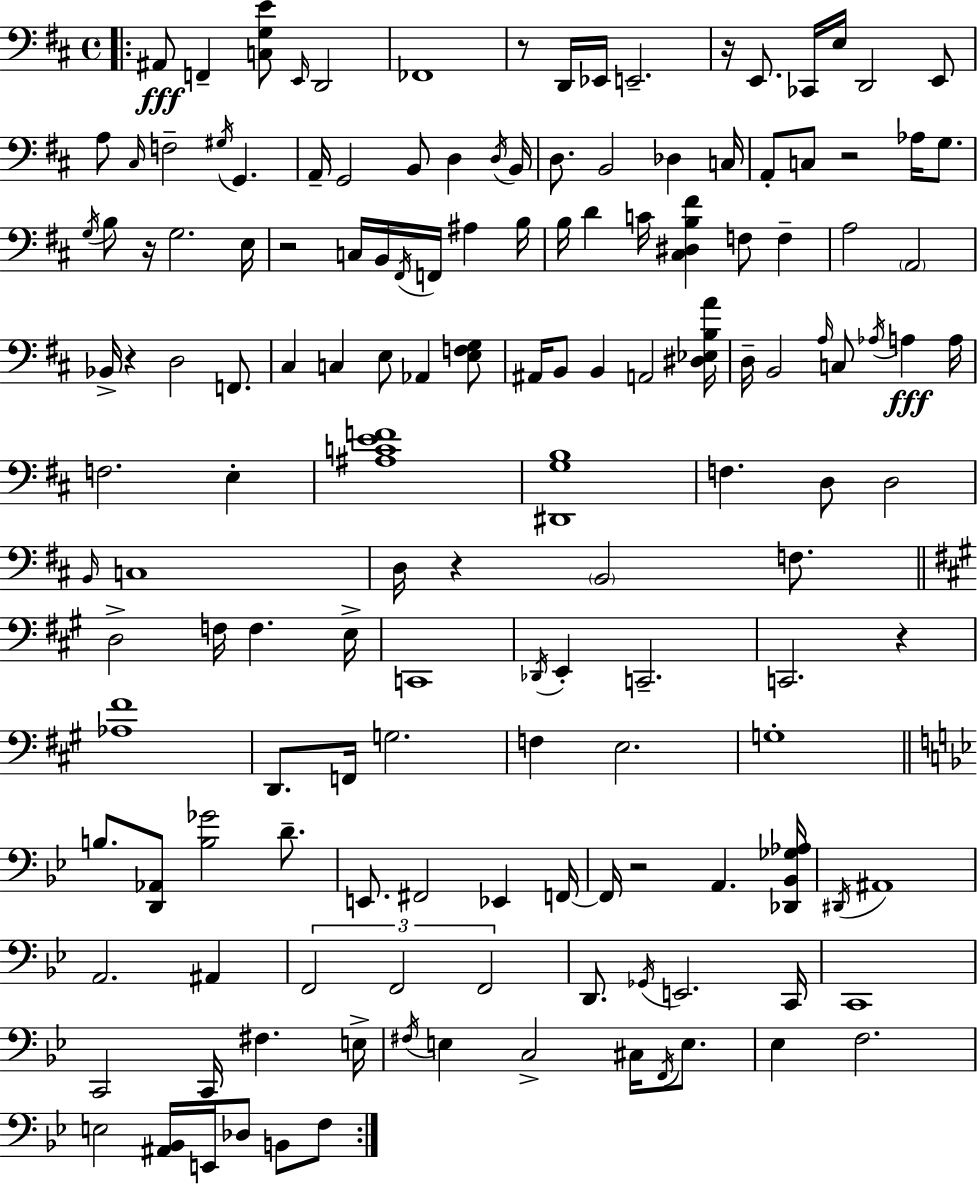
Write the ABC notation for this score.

X:1
T:
M:C
L:1/8
K:D clef=bass
|: !fff!^A,, !tenuto!=F,,2 [=C,G,E] {E,,/2} D,,4 | _F,,8 | z D,,/2 _E,,/2 !tenuto!=E,,6 | z/2 E,,3/2 _C,,/2 E,/2 D,,4 E,, |
A, {C,/2} !tenuto!=F,4 {/^G,/2} =G,,3 | !tenuto!A,,/2 G,,4 B,, D,2 {/D,/2} B,,/2 | D,3/2 B,,4 _D,2 =C,/2 | .A,, =C, z4 _A,/2 G,3/2 |
{/G,/2} B, z/2 G,6 E,/2 | z4 =C,/2 B,,/2 {/F,,/2} =F,,/2 ^A,2 B,/2 | B,/2 D2 =C/2 [^C,^D,B,F]2 =F, !tenuto!=F,2 | A,4 A,,4 |
!accent!_B,,/2 z2 D,4 =F,,3/2 | C,2 =C,2 E, _A,,2 [E,=F,G,] | ^A,,/2 B,, B,,2 =A,,4 [^D,_E,B,=A]/2 | !tenuto!D,/2 B,,4 {A,/2} =C, {/_A,/2} !fff!=A,2 =A,/2 |
=F,6 .E,2 | [^A,=CE=F]8 | [^D,,G,B,]8 | =F,3 D, D,4 |
{B,,/2} =C,8 | D,/2 z2 B,,4 =F,3/2 ||
K:A clef=bass
!accent!D,4 =F,/2 =F,3 !accent!E,/2 | =C,,8 | {/_D,,/2} .E,,2 !tenuto!=C,,6 | =C,,6 z2 |
[_A,F]8 | D,,3/2 =F,,/2 =G,6 | =F,2 E,6 | .=G,8 ||
K:Bb clef=bass
=B,3/2 [D,,_A,,] [=B,_G]4 !tenuto!D3/2 | =E,,3/2 ^F,,4 _E,,2 =F,,/2- | F,,/2 z4 A,,3 [_D,,B,,_G,_A,]/2 | {/^D,,/2} ^A,,8 |
A,,6 ^A,,2 | (3F,,4 F,,4 F,,4 | D,,3/2 {/_G,,/2} =E,,6 C,,/2 | C,,8 |
C,,4 C,,/2 ^F,3 !accent!=E,/2 | {/^F,/2} =E,2 !accent!C,4 ^C,/2 {/=F,,/2} =E,3/2 | E,2 F,6 | =E,4 [^A,,B,,]/2 =E,,/2 _D, =B,, F, :|